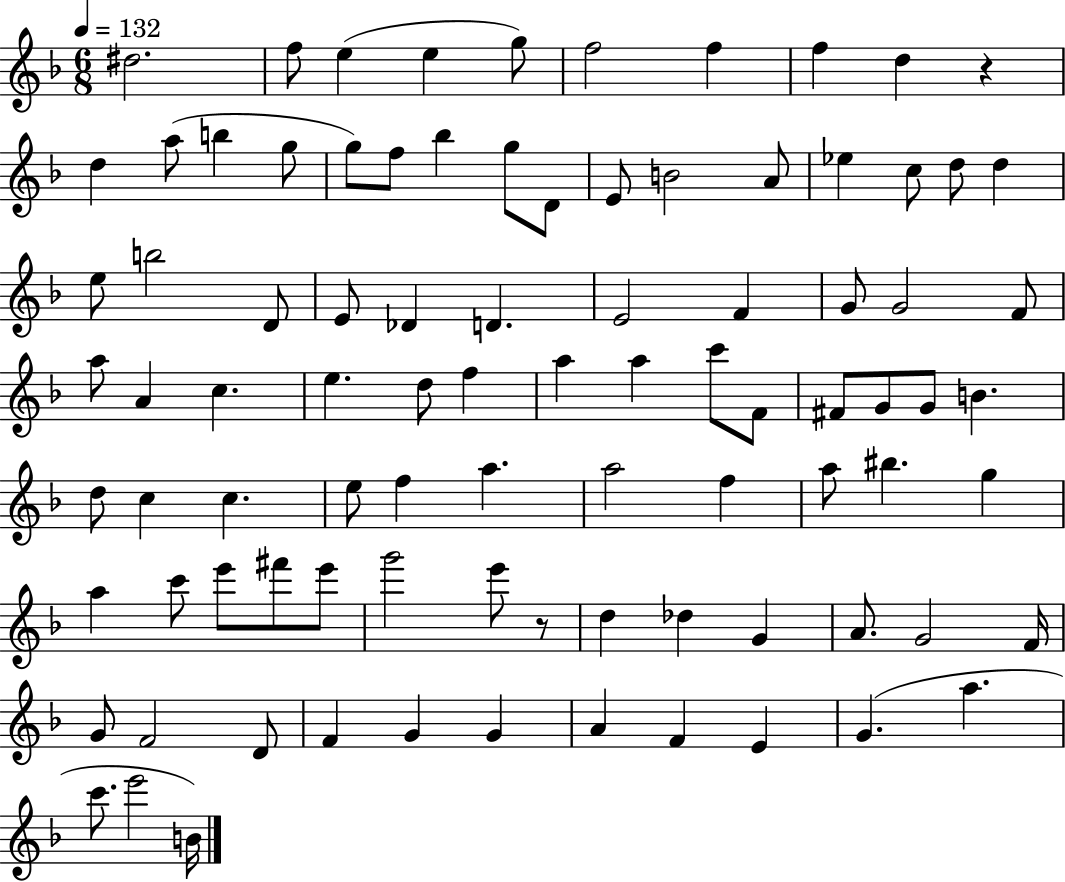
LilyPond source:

{
  \clef treble
  \numericTimeSignature
  \time 6/8
  \key f \major
  \tempo 4 = 132
  dis''2. | f''8 e''4( e''4 g''8) | f''2 f''4 | f''4 d''4 r4 | \break d''4 a''8( b''4 g''8 | g''8) f''8 bes''4 g''8 d'8 | e'8 b'2 a'8 | ees''4 c''8 d''8 d''4 | \break e''8 b''2 d'8 | e'8 des'4 d'4. | e'2 f'4 | g'8 g'2 f'8 | \break a''8 a'4 c''4. | e''4. d''8 f''4 | a''4 a''4 c'''8 f'8 | fis'8 g'8 g'8 b'4. | \break d''8 c''4 c''4. | e''8 f''4 a''4. | a''2 f''4 | a''8 bis''4. g''4 | \break a''4 c'''8 e'''8 fis'''8 e'''8 | g'''2 e'''8 r8 | d''4 des''4 g'4 | a'8. g'2 f'16 | \break g'8 f'2 d'8 | f'4 g'4 g'4 | a'4 f'4 e'4 | g'4.( a''4. | \break c'''8. e'''2 b'16) | \bar "|."
}